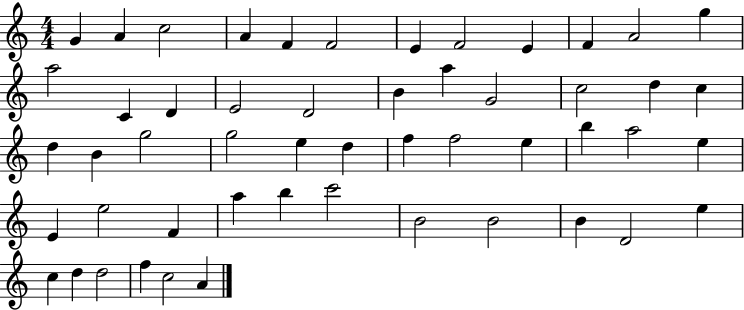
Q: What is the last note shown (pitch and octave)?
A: A4